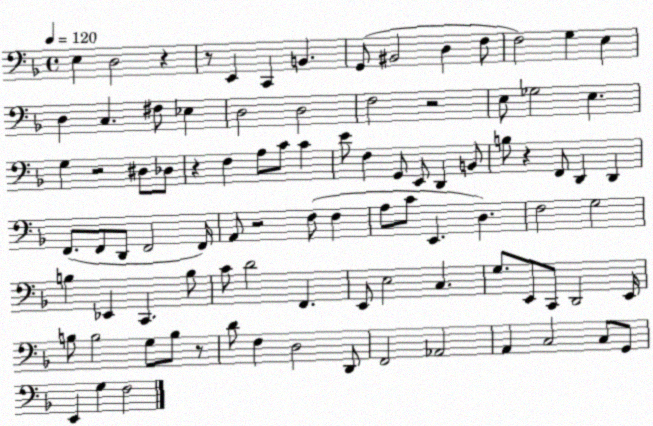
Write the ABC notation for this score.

X:1
T:
M:C
L:1/8
Q:1/4=120
K:F clef=bass
E,2 D,4 z2 | z E,,2 C,,2 =B,,3 | (G,, ^B,,4 D,2 F, | F,4) G,2 E,2 |
D,2 C,3 ^F, _E,2 | D,4 D,4 | F,4 z4 | E, _G,4 E,3 |
G,2 z4 ^D, _D, | z2 F,2 A, C C2 | E F,2 G,, E,, D,,2 =B,, | =B, z2 F,, D,,2 D,,2 |
(F,,3/2 F,, D,, F,,4 F,,/2) | A,, z4 (F, F,2 | A, C E,,3 D,3) | F,4 G,4 |
=B,2 _E,,2 C,,3 =B, | C D4 F,,3 | E,, E,4 C,3 | G,3/2 E,, C,, D,,4 E,,/2 |
=B, =B,4 G, =B, z | D F,2 D,4 D,, | F,,4 _A,,4 | A,,2 C,4 C, G,, |
E,,2 G,2 F,4 |]